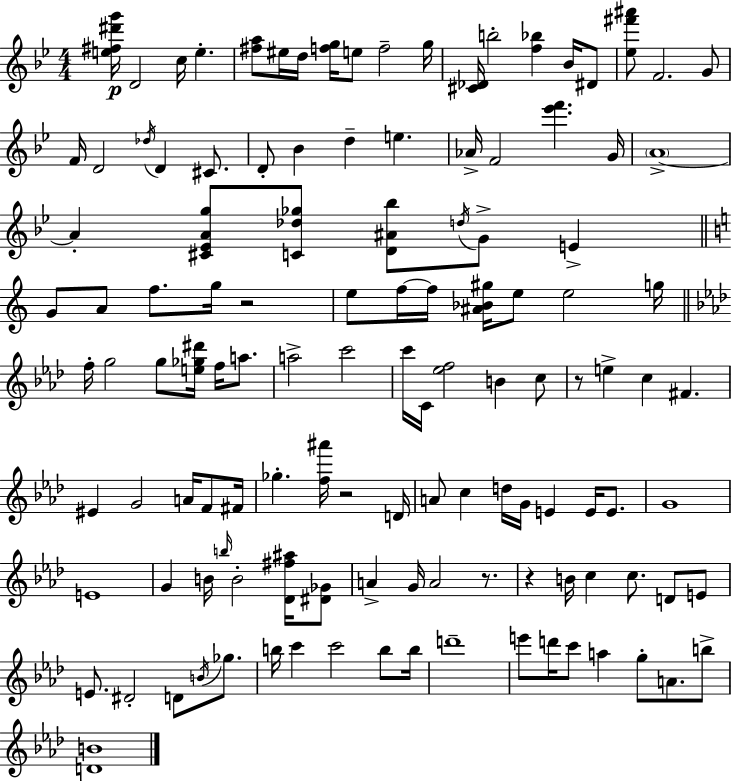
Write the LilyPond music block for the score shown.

{
  \clef treble
  \numericTimeSignature
  \time 4/4
  \key g \minor
  <e'' fis'' dis''' g'''>16\p d'2 c''16 e''4.-. | <fis'' a''>8 eis''16 d''16 <f'' g''>16 e''8 f''2-- g''16 | <cis' des'>16 b''2-. <f'' bes''>4 bes'16 dis'8 | <ees'' fis''' ais'''>8 f'2. g'8 | \break f'16 d'2 \acciaccatura { des''16 } d'4 cis'8. | d'8-. bes'4 d''4-- e''4. | aes'16-> f'2 <ees''' f'''>4. g'16 | \parenthesize a'1->~ | \break a'4-. <cis' ees' a' g''>8 <c' des'' ges''>8 <d' ais' bes''>8 \acciaccatura { d''16 } g'8-> e'4-> | \bar "||" \break \key c \major g'8 a'8 f''8. g''16 r2 | e''8 f''16~ f''16 <ais' bes' gis''>16 e''8 e''2 g''16 | \bar "||" \break \key f \minor f''16-. g''2 g''8 <e'' ges'' dis'''>16 f''16 a''8. | a''2-> c'''2 | c'''16 c'16 <ees'' f''>2 b'4 c''8 | r8 e''4-> c''4 fis'4. | \break eis'4 g'2 a'16 f'8 fis'16 | ges''4.-. <f'' ais'''>16 r2 d'16 | a'8 c''4 d''16 g'16 e'4 e'16 e'8. | g'1 | \break e'1 | g'4 b'16 \grace { b''16 } b'2-. <des' fis'' ais''>16 <dis' ges'>8 | a'4-> g'16 a'2 r8. | r4 b'16 c''4 c''8. d'8 e'8 | \break e'8. dis'2-. d'8 \acciaccatura { b'16 } ges''8. | b''16 c'''4 c'''2 b''8 b''16 | d'''1-- | e'''8 d'''16 c'''8 a''4 g''8-. a'8. b''8-> | \break <d' b'>1 | \bar "|."
}